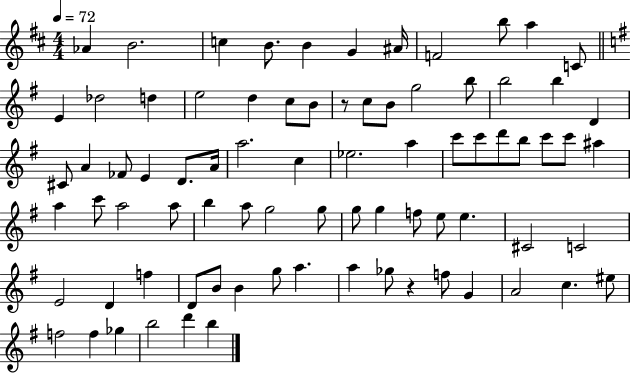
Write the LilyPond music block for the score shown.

{
  \clef treble
  \numericTimeSignature
  \time 4/4
  \key d \major
  \tempo 4 = 72
  aes'4 b'2. | c''4 b'8. b'4 g'4 ais'16 | f'2 b''8 a''4 c'8 | \bar "||" \break \key g \major e'4 des''2 d''4 | e''2 d''4 c''8 b'8 | r8 c''8 b'8 g''2 b''8 | b''2 b''4 d'4 | \break cis'8 a'4 fes'8 e'4 d'8. a'16 | a''2. c''4 | ees''2. a''4 | c'''8 c'''8 d'''8 b''8 c'''8 c'''8 ais''4 | \break a''4 c'''8 a''2 a''8 | b''4 a''8 g''2 g''8 | g''8 g''4 f''8 e''8 e''4. | cis'2 c'2 | \break e'2 d'4 f''4 | d'8 b'8 b'4 g''8 a''4. | a''4 ges''8 r4 f''8 g'4 | a'2 c''4. eis''8 | \break f''2 f''4 ges''4 | b''2 d'''4 b''4 | \bar "|."
}